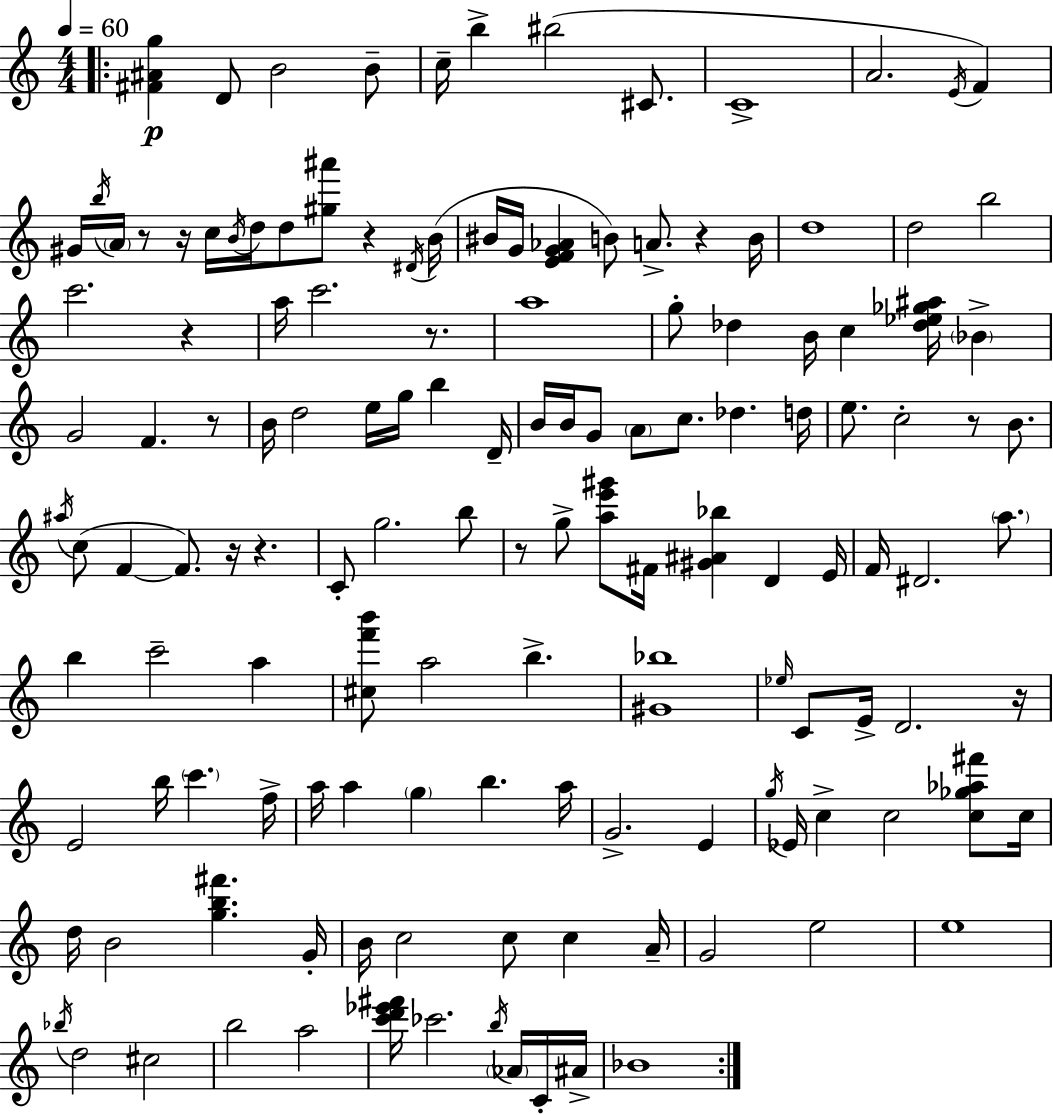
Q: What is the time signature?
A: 4/4